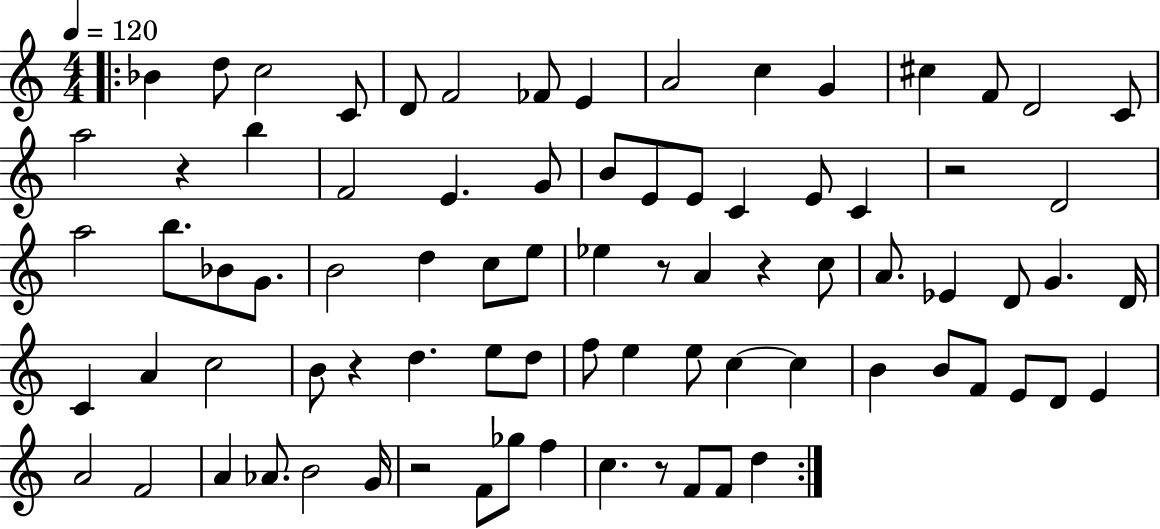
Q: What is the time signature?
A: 4/4